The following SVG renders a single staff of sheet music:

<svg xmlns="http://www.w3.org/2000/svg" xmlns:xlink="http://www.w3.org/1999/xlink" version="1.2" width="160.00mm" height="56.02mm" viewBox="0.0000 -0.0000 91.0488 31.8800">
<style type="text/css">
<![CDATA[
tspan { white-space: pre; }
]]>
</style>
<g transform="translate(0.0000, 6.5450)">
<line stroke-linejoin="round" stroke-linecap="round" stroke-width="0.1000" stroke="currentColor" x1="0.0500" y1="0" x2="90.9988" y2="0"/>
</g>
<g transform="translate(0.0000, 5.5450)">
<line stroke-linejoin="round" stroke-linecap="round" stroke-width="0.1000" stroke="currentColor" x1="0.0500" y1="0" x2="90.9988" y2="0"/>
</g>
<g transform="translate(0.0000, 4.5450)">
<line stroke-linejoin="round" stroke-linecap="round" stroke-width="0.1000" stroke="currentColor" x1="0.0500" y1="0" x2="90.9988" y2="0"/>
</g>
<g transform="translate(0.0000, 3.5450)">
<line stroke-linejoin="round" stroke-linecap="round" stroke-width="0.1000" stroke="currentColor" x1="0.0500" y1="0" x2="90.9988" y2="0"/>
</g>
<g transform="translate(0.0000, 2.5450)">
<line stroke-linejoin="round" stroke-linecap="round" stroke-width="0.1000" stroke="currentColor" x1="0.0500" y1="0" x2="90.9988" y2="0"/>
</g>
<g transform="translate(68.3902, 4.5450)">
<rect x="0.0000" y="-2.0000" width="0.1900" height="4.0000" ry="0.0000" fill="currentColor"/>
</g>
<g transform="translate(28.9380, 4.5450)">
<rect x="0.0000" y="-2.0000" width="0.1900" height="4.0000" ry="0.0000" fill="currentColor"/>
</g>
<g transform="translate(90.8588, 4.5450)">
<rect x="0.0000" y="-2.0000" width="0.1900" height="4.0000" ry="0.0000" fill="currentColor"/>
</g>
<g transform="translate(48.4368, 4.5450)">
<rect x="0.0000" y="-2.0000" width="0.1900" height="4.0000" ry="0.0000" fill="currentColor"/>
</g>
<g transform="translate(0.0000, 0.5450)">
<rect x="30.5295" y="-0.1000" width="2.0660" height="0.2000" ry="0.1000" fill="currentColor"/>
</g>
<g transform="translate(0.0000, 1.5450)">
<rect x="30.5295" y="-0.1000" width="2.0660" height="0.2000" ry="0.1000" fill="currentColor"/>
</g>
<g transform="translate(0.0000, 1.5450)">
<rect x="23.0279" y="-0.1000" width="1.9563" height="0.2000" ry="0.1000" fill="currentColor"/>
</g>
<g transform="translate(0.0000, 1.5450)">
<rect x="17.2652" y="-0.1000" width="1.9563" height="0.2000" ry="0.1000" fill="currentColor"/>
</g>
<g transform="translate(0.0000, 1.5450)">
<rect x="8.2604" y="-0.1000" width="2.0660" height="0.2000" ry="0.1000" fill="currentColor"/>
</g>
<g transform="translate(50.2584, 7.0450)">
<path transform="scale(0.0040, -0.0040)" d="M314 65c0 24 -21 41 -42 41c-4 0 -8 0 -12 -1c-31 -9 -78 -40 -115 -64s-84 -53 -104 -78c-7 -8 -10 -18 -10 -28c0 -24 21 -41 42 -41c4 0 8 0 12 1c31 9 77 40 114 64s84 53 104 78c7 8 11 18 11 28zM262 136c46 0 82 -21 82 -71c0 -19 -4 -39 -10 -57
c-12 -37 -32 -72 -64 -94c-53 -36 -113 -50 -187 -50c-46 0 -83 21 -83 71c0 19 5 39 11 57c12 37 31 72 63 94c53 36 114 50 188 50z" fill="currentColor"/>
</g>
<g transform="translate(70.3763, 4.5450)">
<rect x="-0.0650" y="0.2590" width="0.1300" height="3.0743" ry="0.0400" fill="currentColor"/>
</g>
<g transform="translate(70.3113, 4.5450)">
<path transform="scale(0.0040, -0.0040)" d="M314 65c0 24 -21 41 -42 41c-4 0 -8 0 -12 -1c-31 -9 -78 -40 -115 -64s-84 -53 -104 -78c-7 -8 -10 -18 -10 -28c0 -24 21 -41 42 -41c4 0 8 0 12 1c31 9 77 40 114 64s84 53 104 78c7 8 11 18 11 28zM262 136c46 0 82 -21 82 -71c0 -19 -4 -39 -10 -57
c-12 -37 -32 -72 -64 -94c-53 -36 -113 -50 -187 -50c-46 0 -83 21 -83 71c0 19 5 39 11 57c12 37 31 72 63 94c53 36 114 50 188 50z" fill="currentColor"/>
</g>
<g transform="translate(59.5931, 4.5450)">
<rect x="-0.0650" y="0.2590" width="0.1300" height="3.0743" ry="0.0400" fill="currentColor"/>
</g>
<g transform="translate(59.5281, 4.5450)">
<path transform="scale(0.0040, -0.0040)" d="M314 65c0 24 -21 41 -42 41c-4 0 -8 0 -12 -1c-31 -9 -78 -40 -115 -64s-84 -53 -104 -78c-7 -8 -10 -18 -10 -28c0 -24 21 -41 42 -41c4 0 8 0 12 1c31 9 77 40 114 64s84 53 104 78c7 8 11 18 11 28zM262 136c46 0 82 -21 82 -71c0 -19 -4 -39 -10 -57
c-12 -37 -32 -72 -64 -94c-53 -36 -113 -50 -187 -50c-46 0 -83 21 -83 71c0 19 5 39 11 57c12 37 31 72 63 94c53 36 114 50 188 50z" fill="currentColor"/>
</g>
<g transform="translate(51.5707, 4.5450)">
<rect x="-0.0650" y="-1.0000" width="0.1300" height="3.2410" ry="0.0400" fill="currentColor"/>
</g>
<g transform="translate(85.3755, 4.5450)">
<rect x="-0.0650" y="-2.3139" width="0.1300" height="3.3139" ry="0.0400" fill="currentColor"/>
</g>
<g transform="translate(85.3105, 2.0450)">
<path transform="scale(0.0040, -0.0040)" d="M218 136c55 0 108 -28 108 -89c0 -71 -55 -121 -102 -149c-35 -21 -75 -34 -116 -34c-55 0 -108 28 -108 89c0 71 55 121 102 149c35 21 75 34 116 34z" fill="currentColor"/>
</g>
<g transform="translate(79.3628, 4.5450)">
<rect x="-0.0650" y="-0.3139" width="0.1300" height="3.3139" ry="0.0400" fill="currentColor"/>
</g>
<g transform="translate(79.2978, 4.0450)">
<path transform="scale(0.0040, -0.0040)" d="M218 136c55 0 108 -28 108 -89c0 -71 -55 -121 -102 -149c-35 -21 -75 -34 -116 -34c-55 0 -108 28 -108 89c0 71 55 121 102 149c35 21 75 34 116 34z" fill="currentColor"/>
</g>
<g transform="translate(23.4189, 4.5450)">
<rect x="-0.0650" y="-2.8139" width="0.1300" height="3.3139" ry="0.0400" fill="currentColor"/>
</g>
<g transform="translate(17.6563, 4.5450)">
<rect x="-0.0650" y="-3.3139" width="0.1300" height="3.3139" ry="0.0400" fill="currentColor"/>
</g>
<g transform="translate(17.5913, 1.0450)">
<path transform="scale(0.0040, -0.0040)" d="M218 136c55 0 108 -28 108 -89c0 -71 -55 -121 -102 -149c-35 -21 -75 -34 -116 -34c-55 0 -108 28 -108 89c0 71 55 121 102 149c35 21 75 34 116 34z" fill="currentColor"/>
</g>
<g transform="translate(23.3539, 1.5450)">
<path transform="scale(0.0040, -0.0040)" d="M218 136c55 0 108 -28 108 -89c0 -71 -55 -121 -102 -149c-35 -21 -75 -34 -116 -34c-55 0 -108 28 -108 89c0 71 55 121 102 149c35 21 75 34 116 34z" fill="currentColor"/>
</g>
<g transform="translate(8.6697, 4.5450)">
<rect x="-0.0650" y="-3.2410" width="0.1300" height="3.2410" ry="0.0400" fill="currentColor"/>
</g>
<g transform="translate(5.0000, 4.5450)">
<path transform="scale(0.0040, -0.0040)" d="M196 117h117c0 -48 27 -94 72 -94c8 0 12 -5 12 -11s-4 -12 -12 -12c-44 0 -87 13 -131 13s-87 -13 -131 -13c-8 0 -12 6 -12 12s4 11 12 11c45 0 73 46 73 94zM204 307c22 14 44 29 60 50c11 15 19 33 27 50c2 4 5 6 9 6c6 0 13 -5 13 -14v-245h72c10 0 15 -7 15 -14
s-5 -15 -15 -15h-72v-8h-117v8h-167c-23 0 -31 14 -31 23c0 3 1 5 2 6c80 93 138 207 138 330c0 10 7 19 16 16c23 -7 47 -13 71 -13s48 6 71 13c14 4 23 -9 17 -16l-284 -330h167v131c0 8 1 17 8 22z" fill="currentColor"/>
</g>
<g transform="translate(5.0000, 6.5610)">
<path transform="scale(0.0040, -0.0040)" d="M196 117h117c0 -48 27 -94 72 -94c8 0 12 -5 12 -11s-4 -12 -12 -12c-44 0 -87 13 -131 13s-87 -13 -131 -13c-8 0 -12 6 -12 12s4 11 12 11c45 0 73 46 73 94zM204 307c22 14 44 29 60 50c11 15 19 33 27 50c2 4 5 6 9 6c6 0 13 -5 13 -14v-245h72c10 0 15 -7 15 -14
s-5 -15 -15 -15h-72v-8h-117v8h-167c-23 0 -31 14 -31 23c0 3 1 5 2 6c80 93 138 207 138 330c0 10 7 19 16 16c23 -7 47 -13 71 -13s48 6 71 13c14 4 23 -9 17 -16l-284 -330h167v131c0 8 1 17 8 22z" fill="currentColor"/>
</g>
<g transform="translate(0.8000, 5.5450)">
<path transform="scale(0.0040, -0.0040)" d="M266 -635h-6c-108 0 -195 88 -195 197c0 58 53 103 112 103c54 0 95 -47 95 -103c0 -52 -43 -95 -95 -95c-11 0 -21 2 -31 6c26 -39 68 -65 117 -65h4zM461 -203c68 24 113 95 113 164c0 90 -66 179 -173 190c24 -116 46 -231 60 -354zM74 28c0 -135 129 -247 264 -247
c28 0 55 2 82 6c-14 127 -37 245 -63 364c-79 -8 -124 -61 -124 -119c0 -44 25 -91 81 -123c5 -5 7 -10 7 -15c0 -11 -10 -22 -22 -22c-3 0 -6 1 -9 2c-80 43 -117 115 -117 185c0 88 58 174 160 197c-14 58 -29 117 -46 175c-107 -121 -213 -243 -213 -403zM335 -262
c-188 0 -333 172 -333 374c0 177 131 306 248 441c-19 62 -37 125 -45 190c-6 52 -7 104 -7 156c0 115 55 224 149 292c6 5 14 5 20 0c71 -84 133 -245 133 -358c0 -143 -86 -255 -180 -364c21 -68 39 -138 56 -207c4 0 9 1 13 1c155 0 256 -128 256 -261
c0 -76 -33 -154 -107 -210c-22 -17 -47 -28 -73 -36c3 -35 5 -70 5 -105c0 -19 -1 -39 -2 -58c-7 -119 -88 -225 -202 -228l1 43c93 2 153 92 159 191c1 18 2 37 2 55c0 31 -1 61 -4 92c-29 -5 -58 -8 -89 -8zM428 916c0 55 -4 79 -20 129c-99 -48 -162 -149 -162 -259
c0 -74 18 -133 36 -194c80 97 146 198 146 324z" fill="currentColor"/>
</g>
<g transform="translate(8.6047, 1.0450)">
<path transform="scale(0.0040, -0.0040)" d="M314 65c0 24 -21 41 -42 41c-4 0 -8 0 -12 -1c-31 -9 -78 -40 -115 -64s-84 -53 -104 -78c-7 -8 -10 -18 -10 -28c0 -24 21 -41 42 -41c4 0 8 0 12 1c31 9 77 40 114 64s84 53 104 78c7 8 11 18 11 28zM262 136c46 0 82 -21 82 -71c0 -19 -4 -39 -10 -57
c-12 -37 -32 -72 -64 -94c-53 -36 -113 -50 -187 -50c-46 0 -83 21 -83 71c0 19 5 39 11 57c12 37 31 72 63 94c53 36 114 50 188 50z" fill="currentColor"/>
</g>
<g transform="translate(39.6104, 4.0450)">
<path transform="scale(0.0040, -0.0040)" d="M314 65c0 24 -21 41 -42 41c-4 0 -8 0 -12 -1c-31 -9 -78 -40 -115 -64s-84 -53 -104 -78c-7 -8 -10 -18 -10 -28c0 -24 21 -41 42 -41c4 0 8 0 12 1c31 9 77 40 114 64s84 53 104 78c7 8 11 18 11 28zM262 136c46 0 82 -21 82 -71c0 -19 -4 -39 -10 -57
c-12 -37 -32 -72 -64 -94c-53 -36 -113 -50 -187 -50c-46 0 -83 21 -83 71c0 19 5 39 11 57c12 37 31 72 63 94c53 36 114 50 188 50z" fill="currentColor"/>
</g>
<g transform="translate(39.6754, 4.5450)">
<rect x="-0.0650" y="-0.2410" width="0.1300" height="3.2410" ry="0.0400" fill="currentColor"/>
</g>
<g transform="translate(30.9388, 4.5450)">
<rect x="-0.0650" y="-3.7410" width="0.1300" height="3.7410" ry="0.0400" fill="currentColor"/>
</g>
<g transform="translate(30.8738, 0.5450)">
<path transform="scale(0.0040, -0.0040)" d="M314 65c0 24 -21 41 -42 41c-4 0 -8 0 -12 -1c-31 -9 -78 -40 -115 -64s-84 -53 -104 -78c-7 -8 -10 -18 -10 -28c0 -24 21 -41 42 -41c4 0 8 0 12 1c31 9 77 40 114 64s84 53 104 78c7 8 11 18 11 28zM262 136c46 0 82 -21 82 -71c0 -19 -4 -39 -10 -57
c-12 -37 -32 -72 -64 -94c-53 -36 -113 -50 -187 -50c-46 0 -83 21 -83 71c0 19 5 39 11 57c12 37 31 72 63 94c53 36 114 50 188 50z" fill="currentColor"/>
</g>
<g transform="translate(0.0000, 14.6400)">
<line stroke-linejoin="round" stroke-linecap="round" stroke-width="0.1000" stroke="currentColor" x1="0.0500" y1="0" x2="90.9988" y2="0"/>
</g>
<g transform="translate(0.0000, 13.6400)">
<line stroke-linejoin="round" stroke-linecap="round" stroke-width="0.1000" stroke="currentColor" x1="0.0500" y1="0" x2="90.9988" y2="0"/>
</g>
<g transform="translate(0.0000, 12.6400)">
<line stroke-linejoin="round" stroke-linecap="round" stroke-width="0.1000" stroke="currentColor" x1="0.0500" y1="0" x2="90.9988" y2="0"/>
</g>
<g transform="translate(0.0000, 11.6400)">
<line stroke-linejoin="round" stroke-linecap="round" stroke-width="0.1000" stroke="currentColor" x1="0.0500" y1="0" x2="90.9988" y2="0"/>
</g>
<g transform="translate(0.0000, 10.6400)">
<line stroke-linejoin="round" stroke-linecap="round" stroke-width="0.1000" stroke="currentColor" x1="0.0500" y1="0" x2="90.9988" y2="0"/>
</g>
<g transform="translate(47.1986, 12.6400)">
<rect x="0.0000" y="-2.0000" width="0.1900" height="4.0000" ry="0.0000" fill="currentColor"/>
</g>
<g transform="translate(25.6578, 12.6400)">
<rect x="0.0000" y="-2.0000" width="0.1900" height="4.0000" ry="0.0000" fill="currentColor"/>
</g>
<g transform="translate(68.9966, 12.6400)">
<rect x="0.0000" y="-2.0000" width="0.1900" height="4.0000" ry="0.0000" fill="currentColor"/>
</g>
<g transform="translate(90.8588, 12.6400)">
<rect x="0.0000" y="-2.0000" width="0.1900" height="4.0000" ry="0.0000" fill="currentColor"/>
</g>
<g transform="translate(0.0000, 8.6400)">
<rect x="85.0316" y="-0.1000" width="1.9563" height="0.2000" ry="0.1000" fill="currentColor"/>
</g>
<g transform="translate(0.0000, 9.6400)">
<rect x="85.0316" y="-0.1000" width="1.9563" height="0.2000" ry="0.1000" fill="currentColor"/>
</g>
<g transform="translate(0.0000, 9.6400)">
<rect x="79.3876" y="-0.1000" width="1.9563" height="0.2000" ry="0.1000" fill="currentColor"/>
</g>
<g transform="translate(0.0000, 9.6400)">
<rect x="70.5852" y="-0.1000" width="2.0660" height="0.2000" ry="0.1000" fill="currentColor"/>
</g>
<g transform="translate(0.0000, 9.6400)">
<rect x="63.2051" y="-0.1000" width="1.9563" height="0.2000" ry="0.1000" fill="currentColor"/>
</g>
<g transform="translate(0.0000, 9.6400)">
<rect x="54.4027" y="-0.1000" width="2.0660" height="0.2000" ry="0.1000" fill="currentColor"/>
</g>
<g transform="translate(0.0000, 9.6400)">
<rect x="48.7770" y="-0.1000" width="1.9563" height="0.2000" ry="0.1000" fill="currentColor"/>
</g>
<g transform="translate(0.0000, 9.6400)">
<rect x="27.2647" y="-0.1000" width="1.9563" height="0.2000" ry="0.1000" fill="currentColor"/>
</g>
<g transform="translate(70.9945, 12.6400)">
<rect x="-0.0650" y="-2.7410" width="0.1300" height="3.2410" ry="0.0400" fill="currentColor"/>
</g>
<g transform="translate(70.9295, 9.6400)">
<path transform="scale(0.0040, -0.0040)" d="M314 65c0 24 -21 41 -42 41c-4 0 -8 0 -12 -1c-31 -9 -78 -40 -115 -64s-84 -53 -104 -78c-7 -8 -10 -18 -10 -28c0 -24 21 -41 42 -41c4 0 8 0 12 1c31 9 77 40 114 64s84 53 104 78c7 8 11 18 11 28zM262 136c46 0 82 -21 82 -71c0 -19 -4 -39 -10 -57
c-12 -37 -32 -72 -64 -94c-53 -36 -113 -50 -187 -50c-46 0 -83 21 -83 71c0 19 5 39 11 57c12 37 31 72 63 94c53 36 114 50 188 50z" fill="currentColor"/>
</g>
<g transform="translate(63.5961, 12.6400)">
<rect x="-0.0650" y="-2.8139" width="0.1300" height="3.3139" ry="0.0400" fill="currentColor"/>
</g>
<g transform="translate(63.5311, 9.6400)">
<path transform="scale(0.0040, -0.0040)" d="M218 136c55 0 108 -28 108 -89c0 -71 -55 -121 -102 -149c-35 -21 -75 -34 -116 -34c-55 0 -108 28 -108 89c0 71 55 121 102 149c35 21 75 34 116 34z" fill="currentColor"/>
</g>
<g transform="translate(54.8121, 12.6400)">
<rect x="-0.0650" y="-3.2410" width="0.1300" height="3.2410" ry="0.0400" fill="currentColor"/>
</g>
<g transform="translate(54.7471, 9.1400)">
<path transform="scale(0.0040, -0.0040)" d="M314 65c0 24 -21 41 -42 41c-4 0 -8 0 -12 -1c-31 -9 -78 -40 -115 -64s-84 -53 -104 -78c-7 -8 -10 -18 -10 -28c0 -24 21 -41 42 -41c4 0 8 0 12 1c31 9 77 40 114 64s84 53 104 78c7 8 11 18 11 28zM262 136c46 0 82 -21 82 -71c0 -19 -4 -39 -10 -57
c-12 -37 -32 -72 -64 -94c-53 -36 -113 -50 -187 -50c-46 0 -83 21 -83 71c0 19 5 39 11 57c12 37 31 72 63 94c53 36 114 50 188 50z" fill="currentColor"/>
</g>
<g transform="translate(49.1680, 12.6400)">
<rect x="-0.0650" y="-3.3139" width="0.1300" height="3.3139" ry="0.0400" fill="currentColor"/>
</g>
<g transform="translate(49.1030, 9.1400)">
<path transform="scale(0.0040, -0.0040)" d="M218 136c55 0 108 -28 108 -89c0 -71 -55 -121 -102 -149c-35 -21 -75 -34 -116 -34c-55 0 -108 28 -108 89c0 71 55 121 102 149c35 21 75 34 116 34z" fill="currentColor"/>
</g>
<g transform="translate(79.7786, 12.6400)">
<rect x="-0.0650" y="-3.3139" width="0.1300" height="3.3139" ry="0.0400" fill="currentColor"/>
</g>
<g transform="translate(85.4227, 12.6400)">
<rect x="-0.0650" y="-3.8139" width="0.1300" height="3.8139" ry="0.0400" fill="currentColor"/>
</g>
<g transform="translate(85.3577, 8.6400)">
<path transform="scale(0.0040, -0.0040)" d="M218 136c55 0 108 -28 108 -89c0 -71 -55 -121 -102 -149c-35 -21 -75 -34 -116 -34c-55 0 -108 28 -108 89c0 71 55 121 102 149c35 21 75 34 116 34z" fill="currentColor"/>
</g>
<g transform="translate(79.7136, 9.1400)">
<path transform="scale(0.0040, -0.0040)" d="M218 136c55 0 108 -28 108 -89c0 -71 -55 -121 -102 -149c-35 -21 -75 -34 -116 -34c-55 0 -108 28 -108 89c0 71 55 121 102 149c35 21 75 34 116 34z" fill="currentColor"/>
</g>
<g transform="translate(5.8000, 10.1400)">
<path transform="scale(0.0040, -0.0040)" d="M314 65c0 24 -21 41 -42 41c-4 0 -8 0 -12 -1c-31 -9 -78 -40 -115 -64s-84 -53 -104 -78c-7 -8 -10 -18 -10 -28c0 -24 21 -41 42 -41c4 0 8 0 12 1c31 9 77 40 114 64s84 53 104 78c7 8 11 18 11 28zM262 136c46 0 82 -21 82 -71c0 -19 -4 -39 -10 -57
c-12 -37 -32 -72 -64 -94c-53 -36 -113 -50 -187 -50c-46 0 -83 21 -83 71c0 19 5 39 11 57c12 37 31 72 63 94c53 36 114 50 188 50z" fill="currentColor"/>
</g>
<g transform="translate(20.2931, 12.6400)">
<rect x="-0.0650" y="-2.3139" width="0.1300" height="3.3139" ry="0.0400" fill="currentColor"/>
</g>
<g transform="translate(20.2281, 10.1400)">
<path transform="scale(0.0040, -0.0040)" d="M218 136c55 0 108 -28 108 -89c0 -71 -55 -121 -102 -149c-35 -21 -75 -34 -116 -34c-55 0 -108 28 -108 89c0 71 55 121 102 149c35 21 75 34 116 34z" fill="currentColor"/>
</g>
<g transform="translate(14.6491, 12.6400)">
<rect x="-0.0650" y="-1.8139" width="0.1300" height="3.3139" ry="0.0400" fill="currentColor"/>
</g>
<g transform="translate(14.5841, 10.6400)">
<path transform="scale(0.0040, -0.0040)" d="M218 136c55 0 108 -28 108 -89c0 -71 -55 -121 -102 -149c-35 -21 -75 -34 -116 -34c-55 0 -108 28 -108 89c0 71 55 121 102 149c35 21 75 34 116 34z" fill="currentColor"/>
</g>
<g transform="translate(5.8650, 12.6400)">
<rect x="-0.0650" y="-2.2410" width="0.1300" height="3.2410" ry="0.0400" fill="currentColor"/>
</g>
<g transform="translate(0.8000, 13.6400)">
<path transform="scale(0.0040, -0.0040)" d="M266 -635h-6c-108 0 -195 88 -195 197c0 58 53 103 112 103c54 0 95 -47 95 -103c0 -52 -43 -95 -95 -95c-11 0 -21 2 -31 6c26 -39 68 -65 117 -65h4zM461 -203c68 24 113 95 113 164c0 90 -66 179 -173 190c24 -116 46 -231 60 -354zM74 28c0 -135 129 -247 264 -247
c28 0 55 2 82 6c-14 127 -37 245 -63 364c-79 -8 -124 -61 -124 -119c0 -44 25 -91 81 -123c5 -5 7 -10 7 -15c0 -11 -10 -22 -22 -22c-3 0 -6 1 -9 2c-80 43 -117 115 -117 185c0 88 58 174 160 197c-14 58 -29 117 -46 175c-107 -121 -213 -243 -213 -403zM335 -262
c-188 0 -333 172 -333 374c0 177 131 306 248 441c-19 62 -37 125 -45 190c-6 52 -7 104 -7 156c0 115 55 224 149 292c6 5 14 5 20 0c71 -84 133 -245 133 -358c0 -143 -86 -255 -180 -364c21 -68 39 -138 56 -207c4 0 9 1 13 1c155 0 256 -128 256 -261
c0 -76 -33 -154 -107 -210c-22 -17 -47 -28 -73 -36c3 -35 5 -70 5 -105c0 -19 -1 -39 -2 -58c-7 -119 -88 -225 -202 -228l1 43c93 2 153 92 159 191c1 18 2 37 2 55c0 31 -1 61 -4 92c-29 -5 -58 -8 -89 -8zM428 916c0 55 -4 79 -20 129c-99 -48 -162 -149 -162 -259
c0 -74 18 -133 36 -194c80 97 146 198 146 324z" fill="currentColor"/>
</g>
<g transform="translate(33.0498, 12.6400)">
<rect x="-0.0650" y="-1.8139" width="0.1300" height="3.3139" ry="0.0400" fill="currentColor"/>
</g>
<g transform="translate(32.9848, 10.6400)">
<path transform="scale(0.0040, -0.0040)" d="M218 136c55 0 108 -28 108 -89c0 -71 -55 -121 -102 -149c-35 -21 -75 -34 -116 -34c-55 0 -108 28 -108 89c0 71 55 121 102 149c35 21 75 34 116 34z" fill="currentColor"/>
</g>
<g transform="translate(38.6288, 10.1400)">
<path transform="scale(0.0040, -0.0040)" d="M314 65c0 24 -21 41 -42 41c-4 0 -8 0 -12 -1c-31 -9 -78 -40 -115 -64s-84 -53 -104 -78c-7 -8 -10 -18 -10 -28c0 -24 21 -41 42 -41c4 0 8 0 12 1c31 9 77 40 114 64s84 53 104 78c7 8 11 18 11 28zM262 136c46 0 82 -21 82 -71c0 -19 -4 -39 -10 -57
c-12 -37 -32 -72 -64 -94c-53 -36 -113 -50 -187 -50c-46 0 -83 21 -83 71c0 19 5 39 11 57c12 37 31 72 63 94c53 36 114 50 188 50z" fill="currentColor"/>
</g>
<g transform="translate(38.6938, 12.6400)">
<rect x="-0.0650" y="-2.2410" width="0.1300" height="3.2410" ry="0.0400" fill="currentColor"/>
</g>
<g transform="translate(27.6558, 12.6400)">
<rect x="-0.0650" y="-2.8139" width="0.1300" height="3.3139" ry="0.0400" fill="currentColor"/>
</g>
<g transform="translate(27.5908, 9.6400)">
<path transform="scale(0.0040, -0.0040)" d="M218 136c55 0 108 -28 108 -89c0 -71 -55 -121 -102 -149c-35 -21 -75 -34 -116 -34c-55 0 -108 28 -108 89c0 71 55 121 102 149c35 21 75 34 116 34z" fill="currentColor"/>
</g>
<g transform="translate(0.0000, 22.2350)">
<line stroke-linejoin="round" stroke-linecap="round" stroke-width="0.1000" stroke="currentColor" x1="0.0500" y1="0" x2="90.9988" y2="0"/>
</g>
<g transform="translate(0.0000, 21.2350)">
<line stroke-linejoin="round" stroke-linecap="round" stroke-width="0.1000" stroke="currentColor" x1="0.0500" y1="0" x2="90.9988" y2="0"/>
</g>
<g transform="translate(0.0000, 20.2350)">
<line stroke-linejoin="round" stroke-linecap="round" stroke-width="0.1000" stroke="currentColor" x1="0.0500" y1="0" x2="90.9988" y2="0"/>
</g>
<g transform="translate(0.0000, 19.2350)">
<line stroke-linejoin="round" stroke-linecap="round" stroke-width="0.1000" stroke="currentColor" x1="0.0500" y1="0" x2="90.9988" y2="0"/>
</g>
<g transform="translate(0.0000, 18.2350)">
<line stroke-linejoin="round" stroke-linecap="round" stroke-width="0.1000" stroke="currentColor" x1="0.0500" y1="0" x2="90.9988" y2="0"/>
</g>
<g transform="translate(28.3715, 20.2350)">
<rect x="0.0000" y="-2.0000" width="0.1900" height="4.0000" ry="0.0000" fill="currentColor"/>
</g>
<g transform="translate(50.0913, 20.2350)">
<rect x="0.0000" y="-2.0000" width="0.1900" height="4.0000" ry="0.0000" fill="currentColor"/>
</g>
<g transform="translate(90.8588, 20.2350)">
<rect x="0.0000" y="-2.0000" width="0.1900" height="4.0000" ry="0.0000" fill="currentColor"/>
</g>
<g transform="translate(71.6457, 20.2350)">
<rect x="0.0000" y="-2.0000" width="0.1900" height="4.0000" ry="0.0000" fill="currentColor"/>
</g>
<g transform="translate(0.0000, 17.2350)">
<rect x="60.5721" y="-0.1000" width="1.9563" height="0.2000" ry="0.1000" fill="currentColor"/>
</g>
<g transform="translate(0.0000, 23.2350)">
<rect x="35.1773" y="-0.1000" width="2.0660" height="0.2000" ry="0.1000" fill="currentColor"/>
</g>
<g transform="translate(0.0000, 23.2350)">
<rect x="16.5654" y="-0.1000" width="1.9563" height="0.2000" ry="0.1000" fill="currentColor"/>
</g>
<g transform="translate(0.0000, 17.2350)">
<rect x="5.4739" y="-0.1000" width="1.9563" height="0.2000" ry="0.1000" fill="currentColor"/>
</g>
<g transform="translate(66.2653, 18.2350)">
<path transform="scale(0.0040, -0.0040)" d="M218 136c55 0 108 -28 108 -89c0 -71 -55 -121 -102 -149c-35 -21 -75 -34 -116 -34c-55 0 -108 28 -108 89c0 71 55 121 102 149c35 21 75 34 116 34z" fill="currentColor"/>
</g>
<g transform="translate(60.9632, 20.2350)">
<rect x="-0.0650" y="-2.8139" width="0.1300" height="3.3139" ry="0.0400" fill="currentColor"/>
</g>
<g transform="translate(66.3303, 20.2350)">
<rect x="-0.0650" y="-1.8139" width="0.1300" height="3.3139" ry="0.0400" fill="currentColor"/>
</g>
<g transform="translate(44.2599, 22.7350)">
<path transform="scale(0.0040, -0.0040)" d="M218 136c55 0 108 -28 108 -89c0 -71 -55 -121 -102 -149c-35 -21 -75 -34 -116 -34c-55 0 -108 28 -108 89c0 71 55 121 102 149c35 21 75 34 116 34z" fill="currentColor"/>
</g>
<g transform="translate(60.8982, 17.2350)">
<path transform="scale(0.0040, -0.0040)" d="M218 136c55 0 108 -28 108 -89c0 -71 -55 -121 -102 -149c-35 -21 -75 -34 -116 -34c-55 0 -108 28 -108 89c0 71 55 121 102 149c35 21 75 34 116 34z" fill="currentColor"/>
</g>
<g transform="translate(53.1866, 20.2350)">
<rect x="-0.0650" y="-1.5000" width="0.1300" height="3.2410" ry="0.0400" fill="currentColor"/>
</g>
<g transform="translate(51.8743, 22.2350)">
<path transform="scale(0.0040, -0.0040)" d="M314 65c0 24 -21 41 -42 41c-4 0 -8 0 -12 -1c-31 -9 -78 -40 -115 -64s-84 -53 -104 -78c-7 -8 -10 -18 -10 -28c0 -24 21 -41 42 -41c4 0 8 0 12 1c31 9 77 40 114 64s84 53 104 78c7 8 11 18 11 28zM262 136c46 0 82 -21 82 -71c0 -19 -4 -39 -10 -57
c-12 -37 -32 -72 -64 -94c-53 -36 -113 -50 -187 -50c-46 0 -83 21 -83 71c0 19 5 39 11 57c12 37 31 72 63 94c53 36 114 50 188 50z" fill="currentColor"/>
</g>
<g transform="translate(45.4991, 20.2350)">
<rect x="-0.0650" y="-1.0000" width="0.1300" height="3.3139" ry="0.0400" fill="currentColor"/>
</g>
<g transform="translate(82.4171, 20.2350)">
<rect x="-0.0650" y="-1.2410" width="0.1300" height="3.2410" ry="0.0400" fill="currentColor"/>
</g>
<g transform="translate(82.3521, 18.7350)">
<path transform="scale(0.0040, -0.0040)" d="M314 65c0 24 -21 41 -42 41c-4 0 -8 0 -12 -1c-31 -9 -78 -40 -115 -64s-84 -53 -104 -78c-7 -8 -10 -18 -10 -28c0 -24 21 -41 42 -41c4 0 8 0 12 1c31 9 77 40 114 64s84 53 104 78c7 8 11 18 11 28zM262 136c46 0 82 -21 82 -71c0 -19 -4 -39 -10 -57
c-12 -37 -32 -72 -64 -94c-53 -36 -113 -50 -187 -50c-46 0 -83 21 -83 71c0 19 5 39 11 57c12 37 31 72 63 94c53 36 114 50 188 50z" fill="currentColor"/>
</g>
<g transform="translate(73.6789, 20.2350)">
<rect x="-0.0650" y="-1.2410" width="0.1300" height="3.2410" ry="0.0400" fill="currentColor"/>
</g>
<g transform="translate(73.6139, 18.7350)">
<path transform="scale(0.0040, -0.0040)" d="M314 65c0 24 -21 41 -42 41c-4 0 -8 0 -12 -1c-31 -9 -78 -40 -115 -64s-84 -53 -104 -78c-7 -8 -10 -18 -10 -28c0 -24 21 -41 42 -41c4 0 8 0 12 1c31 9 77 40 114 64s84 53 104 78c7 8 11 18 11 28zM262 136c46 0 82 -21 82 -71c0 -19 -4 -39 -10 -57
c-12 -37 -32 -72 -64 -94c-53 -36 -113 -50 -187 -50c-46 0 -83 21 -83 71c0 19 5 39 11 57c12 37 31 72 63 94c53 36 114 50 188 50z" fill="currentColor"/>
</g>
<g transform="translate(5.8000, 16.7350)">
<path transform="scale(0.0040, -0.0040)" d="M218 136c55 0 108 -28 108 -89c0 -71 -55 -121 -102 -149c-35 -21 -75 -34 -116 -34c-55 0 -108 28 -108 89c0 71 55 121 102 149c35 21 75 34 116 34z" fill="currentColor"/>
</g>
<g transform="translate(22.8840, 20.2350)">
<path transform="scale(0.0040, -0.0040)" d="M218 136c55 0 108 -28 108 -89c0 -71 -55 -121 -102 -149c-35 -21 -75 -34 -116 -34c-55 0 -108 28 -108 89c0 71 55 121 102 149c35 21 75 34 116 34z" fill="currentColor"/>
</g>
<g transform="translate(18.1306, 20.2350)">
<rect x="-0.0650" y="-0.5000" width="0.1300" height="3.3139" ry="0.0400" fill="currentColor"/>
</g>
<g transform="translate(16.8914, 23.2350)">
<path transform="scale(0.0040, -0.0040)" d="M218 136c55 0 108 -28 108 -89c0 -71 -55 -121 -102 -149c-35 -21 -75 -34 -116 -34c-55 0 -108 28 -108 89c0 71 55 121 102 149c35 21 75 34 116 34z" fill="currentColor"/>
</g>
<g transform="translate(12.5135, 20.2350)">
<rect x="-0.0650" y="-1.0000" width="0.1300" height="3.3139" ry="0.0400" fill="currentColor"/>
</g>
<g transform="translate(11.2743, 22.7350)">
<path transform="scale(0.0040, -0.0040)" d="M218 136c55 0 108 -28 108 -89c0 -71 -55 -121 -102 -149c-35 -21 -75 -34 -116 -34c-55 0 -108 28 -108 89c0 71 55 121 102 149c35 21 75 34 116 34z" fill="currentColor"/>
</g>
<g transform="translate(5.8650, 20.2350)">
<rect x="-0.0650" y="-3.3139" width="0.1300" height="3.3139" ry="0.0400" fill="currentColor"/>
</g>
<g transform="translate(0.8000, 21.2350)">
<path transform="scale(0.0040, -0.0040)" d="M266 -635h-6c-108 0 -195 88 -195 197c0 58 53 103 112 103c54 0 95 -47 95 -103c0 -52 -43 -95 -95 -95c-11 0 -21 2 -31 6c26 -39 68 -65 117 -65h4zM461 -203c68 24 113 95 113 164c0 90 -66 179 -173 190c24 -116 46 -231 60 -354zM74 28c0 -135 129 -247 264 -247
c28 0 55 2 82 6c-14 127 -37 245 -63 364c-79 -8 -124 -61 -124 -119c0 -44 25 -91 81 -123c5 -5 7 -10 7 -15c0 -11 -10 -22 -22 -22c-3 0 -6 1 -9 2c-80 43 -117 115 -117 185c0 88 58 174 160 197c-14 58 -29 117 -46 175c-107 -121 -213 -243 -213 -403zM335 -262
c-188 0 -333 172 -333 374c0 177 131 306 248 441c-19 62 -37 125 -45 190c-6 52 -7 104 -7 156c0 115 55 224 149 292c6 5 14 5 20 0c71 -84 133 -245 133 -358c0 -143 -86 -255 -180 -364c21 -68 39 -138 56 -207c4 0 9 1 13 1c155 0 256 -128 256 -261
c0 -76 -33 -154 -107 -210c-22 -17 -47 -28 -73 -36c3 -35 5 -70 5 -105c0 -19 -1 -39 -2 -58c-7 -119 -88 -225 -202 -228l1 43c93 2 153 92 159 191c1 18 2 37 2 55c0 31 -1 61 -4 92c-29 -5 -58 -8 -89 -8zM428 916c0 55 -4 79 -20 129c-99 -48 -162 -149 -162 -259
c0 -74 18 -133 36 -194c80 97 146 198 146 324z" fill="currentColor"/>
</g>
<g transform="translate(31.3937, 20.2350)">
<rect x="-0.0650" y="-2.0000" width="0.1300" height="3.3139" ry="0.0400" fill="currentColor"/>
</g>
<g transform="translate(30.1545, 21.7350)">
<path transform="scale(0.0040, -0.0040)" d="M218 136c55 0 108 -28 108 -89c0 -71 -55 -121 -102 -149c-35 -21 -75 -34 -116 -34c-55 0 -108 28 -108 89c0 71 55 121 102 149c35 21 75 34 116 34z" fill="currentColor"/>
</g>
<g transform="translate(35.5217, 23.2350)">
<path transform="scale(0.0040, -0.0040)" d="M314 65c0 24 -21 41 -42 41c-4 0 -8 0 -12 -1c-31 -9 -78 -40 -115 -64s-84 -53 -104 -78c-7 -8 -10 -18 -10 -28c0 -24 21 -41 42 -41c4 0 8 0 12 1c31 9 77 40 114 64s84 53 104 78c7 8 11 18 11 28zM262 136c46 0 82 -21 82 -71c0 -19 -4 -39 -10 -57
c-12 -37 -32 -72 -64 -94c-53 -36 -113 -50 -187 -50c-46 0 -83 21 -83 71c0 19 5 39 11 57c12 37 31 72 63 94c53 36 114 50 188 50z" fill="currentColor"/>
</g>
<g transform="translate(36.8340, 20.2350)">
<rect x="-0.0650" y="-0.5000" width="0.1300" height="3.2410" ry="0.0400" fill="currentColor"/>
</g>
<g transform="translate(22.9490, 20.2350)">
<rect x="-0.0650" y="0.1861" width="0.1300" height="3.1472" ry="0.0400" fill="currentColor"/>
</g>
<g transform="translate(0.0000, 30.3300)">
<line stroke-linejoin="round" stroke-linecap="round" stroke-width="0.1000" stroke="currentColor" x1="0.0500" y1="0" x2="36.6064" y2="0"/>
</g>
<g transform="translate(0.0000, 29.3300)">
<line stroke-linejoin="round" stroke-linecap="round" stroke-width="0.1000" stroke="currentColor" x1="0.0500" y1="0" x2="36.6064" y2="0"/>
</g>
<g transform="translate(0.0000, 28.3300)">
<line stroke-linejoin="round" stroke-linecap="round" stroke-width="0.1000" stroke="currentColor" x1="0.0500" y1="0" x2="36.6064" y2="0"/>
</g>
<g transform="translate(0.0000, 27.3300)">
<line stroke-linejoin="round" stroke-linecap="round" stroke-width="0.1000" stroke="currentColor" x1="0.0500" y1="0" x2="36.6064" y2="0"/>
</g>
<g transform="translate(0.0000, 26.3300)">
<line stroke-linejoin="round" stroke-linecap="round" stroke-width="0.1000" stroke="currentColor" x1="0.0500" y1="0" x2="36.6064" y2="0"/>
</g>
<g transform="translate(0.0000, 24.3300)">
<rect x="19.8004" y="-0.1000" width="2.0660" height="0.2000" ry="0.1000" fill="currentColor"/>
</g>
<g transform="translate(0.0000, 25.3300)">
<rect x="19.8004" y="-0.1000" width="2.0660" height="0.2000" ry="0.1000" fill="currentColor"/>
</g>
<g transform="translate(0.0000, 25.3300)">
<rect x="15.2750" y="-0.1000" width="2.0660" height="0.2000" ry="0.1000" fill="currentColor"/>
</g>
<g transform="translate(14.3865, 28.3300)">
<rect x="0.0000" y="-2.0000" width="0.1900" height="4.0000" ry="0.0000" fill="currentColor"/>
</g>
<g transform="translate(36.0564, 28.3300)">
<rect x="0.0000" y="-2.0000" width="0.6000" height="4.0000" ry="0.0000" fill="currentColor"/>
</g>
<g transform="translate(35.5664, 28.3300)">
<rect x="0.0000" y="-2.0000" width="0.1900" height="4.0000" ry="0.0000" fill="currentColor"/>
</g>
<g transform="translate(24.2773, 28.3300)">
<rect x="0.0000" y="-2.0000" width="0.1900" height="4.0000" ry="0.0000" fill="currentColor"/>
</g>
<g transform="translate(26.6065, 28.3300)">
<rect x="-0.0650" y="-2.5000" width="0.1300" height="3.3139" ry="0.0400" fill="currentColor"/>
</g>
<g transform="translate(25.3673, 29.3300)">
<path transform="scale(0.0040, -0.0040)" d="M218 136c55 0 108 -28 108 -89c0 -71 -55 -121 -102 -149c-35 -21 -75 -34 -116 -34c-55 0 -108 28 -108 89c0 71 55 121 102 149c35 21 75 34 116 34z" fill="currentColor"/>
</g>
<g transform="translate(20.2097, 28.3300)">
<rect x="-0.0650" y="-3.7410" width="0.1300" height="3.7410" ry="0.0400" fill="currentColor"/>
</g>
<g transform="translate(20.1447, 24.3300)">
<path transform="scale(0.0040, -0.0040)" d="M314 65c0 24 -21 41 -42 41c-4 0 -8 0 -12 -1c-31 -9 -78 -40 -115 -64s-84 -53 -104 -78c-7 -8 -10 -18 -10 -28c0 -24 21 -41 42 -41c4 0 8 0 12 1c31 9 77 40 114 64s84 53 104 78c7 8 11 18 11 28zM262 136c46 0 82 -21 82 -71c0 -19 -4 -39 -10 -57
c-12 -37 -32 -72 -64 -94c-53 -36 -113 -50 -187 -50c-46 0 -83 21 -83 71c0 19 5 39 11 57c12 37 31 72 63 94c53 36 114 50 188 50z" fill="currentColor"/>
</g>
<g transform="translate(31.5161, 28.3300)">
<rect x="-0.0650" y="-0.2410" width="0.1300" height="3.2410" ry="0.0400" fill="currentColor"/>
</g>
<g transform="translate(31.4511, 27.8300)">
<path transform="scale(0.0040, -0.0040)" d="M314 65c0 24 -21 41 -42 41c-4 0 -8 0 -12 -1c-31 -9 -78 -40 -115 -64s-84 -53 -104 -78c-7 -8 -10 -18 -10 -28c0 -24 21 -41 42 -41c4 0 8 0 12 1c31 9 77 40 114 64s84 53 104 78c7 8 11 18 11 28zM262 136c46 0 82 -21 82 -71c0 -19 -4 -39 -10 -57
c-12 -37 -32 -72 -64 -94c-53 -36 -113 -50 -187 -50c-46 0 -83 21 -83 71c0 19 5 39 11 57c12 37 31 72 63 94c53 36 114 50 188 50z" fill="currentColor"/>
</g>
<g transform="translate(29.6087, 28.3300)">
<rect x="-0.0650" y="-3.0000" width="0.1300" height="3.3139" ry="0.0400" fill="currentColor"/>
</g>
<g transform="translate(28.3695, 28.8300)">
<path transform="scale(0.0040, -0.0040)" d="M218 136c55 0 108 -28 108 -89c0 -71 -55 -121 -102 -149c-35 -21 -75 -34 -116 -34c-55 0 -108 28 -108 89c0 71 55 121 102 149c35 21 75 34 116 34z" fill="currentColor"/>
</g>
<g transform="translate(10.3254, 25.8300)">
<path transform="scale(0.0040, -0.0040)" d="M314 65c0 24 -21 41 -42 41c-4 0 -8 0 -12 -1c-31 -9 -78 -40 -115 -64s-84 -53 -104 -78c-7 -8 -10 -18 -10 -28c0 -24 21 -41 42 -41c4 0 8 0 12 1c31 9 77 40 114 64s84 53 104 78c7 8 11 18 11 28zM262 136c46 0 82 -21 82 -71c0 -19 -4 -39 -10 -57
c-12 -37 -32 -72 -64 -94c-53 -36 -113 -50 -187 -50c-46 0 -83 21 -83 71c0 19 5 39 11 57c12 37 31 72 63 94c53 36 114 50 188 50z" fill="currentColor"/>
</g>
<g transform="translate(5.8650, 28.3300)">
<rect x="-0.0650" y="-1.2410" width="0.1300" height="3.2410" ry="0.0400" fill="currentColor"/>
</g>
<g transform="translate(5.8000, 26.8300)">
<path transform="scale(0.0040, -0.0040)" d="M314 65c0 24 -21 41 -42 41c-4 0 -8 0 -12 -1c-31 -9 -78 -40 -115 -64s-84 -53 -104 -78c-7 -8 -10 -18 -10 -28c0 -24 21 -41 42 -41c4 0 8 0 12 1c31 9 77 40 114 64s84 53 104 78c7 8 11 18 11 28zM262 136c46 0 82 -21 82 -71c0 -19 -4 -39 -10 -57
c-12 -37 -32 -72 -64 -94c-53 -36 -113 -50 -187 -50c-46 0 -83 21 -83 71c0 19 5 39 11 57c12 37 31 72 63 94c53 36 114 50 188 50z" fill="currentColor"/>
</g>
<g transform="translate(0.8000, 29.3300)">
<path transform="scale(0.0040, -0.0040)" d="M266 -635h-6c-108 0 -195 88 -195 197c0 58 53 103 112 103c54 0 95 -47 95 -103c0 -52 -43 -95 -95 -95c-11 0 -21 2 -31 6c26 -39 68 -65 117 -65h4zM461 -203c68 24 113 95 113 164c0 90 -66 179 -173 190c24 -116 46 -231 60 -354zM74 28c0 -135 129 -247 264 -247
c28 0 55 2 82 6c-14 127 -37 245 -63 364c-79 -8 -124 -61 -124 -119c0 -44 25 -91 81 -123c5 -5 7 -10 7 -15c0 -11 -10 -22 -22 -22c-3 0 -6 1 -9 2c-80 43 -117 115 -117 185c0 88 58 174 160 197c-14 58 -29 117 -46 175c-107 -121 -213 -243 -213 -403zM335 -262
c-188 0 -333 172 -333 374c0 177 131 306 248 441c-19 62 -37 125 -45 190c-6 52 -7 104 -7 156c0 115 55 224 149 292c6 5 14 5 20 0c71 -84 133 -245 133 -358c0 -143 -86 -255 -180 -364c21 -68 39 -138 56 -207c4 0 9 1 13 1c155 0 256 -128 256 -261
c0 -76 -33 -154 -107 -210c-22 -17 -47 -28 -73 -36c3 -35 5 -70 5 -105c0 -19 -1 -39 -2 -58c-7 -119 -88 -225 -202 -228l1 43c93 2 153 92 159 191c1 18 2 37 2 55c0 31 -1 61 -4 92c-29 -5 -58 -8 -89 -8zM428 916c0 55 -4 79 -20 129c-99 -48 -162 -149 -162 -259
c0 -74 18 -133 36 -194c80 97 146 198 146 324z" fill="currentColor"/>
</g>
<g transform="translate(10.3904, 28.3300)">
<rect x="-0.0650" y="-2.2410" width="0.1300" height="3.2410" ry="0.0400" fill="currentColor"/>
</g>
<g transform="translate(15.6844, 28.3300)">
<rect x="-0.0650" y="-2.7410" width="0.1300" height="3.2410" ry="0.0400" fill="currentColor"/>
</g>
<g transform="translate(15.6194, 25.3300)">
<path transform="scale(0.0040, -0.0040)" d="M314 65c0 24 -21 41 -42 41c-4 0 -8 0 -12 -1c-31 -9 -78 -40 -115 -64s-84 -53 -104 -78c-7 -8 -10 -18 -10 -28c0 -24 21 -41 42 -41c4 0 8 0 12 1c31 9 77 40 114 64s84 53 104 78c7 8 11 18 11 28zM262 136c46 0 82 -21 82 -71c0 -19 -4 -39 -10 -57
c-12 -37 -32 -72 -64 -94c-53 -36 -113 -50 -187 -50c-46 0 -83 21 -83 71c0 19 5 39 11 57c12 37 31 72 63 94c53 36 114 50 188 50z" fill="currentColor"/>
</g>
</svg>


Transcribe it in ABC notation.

X:1
T:
M:4/4
L:1/8
K:C
b4 b2 a2 | c'4 c4 | D4 B4 | B4 c2 g2 |
g4 f2 g2 | a2 f2 g4 | b2 b4 a2 | a4 b2 c'2 |
b2 D2 C2 B2 | F2 C4 D2 | E4 a2 f2 | e4 e4 |
e4 g4 | a4 c'4 | G2 A2 c4 |]